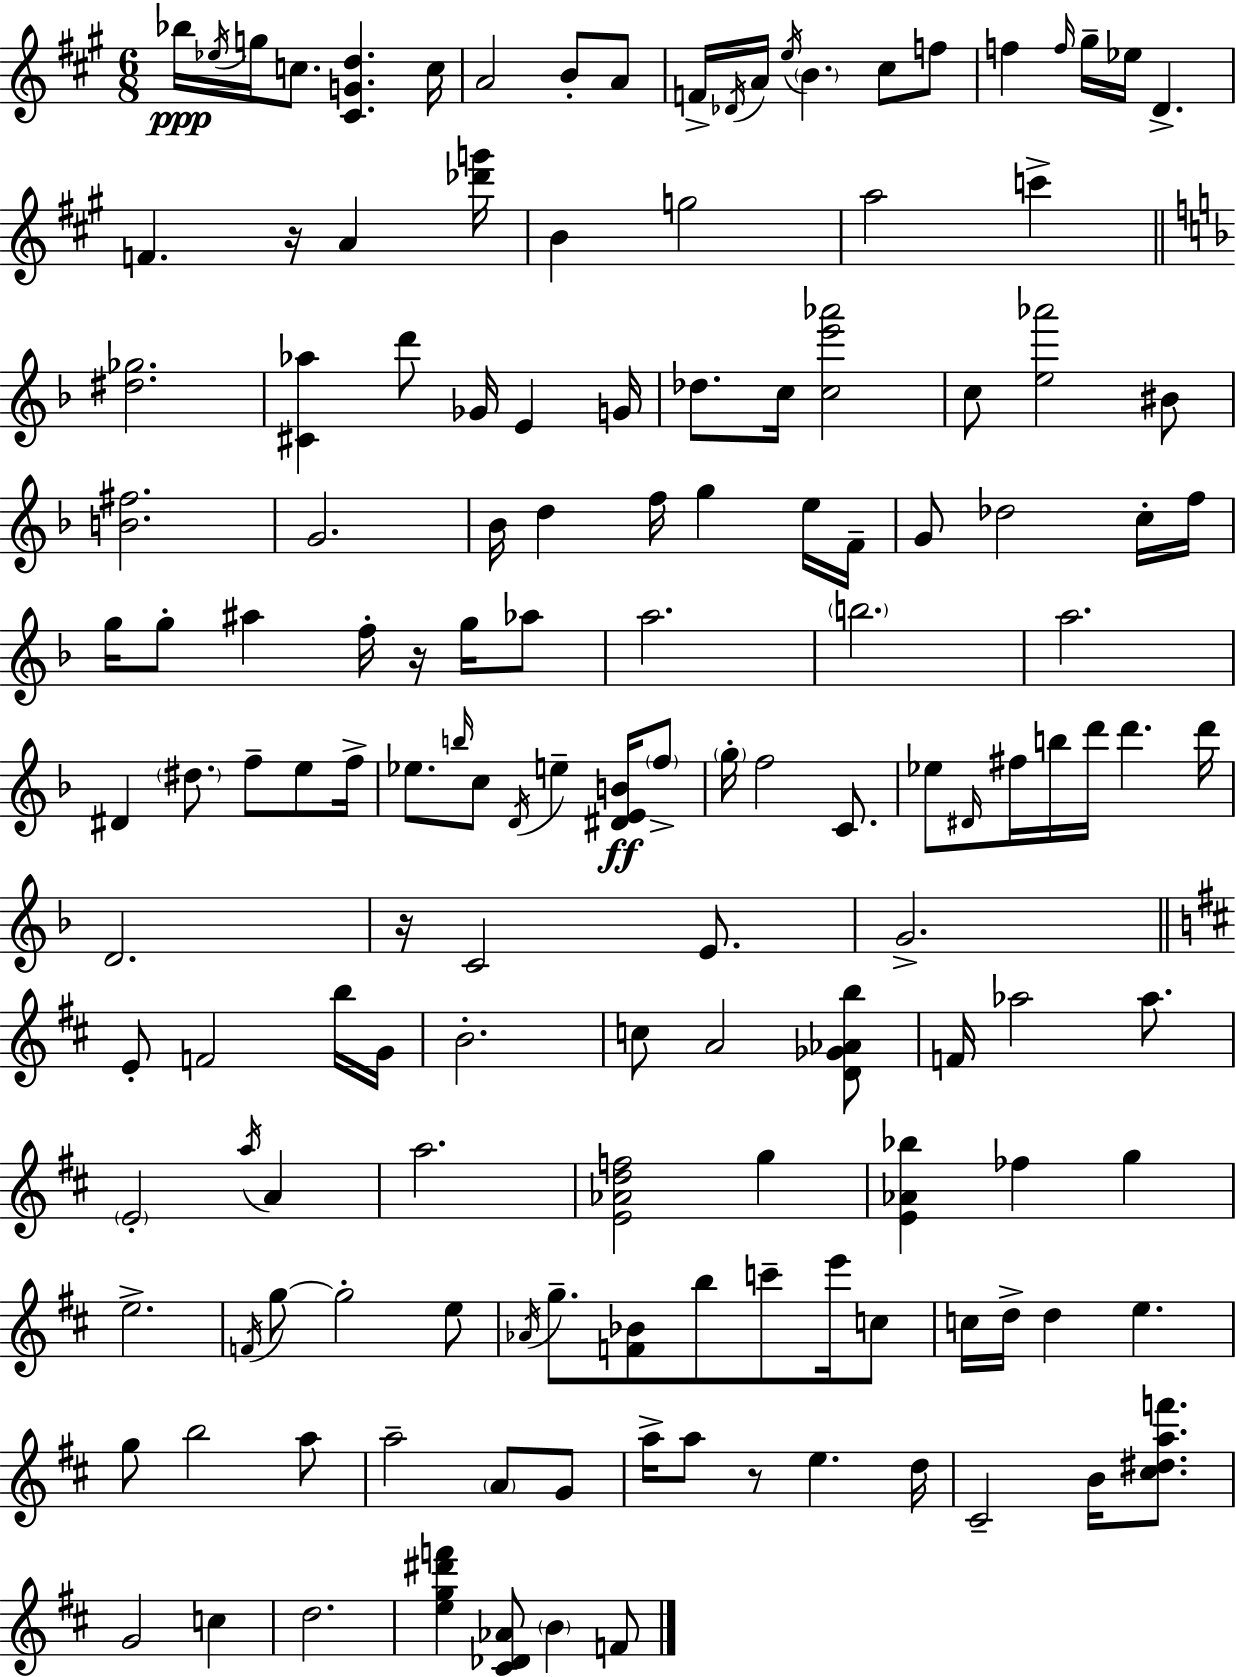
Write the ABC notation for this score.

X:1
T:
M:6/8
L:1/8
K:A
!ppp!_b/2 {/_e/2} =g/2 =c3/2 [^C=Gd]3 =c/2 | A4 .B A | !accent!=F/2 {/_D/2} A/2 {/e/2} B3 c =f | =f2 {=f/2} !tenuto!g/2 _e/2 !accent!D3 |
=F3 z/2 A2 [_d'=g']/2 | B2 =g4 | a4 !accent!=c'2 ||
K:F
[^d_g]6 | [^C_a]2 d' _G/2 E2 =G/2 | _d3/2 c/2 [ce'_a']4 | c [e_a']4 ^B |
[=B^f]6 | G6 | B/2 d2 f/2 g2 e/2 !tenuto!F/2 | G _d4 .c/2 f/2 |
g/2 .g ^a2 .f/2 z/2 g/2 _a | a6 | =b6 | a6 |
^D2 ^d3/2 !tenuto!f e !accent!f/2 | _e3/2 {=b/2} c {/D/2} !tenuto!=e2 !ff![^D=E=B]/2 !accent!f | .g/2 f4 C3/2 | _e {^D/2} ^f/2 =b/2 =d'/2 =d'3 =d'/2 |
D6 | z/2 C4 E3/2 | !accent!G6 ||
K:D
.E =F4 b/2 G/2 | .B6 | =c A4 [D_G_Ab] | =F/2 _a4 _a3/2 |
.E4 {/a/2} A2 | a6 | [E_Ad=f]4 g2 | [E_A_b]2 _f2 g2 |
!accent!e6 | {/=F/2} g- .g4 e | {/_A/2} !tenuto!g3/2 [=F_B] =b !tenuto!=c' e'/2 =c | =c/2 !accent!d/2 d2 e3 |
g b4 a | !tenuto!a4 A G | !accent!a/2 a z e3 d/2 | !tenuto!C4 B/2 [c^da=f']3/2 |
G4 =c2 | d6 | [eg^d'=f']2 [C_D_A] B2 =F |]